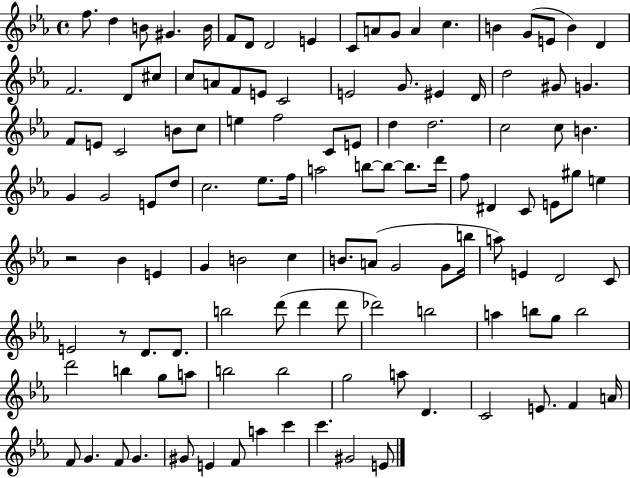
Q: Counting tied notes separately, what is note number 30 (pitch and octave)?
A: E#4